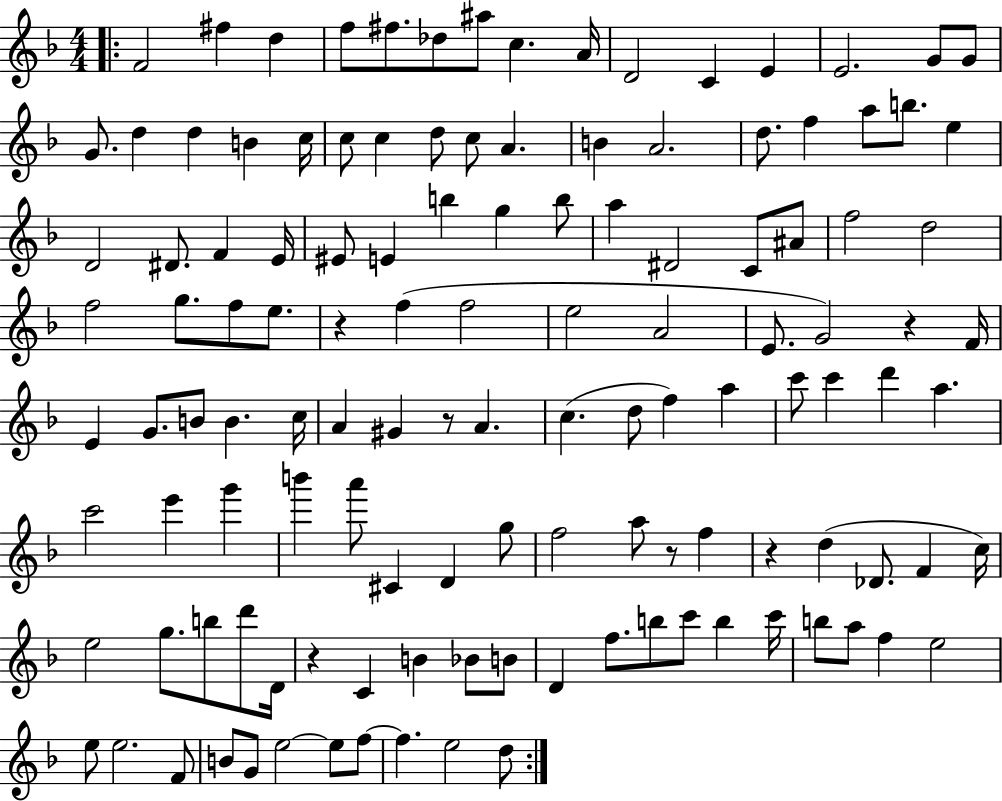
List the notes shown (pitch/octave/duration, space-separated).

F4/h F#5/q D5/q F5/e F#5/e. Db5/e A#5/e C5/q. A4/s D4/h C4/q E4/q E4/h. G4/e G4/e G4/e. D5/q D5/q B4/q C5/s C5/e C5/q D5/e C5/e A4/q. B4/q A4/h. D5/e. F5/q A5/e B5/e. E5/q D4/h D#4/e. F4/q E4/s E#4/e E4/q B5/q G5/q B5/e A5/q D#4/h C4/e A#4/e F5/h D5/h F5/h G5/e. F5/e E5/e. R/q F5/q F5/h E5/h A4/h E4/e. G4/h R/q F4/s E4/q G4/e. B4/e B4/q. C5/s A4/q G#4/q R/e A4/q. C5/q. D5/e F5/q A5/q C6/e C6/q D6/q A5/q. C6/h E6/q G6/q B6/q A6/e C#4/q D4/q G5/e F5/h A5/e R/e F5/q R/q D5/q Db4/e. F4/q C5/s E5/h G5/e. B5/e D6/e D4/s R/q C4/q B4/q Bb4/e B4/e D4/q F5/e. B5/e C6/e B5/q C6/s B5/e A5/e F5/q E5/h E5/e E5/h. F4/e B4/e G4/e E5/h E5/e F5/e F5/q. E5/h D5/e